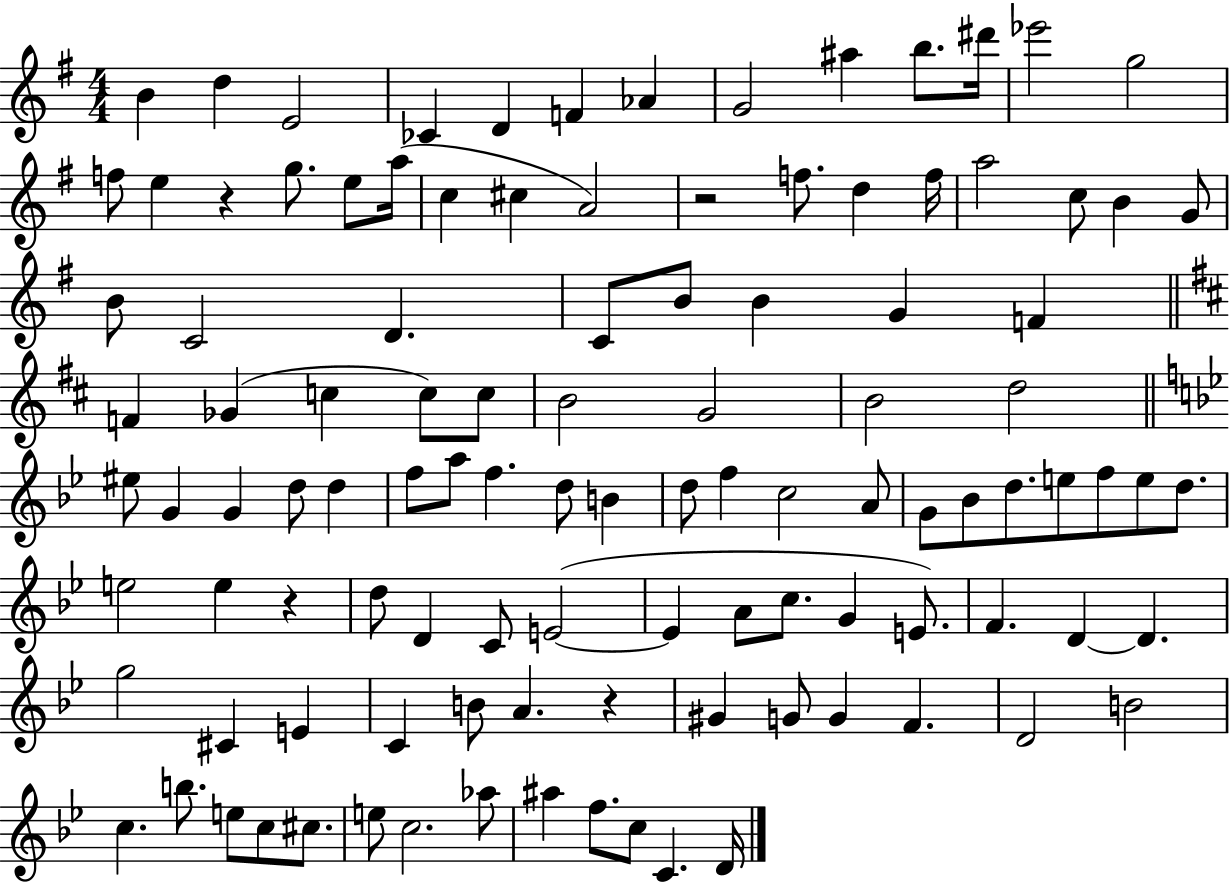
{
  \clef treble
  \numericTimeSignature
  \time 4/4
  \key g \major
  b'4 d''4 e'2 | ces'4 d'4 f'4 aes'4 | g'2 ais''4 b''8. dis'''16 | ees'''2 g''2 | \break f''8 e''4 r4 g''8. e''8 a''16( | c''4 cis''4 a'2) | r2 f''8. d''4 f''16 | a''2 c''8 b'4 g'8 | \break b'8 c'2 d'4. | c'8 b'8 b'4 g'4 f'4 | \bar "||" \break \key d \major f'4 ges'4( c''4 c''8) c''8 | b'2 g'2 | b'2 d''2 | \bar "||" \break \key bes \major eis''8 g'4 g'4 d''8 d''4 | f''8 a''8 f''4. d''8 b'4 | d''8 f''4 c''2 a'8 | g'8 bes'8 d''8. e''8 f''8 e''8 d''8. | \break e''2 e''4 r4 | d''8 d'4 c'8 e'2~( | e'4 a'8 c''8. g'4 e'8.) | f'4. d'4~ d'4. | \break g''2 cis'4 e'4 | c'4 b'8 a'4. r4 | gis'4 g'8 g'4 f'4. | d'2 b'2 | \break c''4. b''8. e''8 c''8 cis''8. | e''8 c''2. aes''8 | ais''4 f''8. c''8 c'4. d'16 | \bar "|."
}